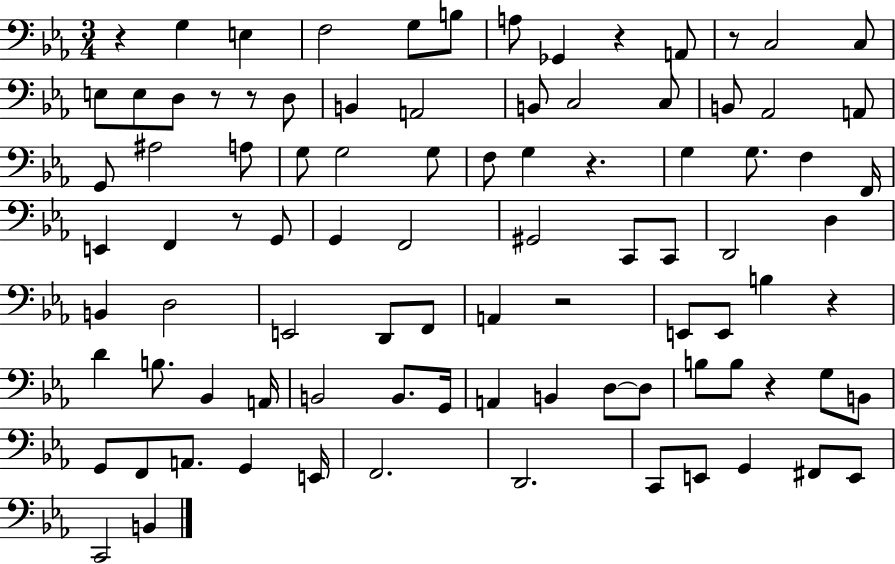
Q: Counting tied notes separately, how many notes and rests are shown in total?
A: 92